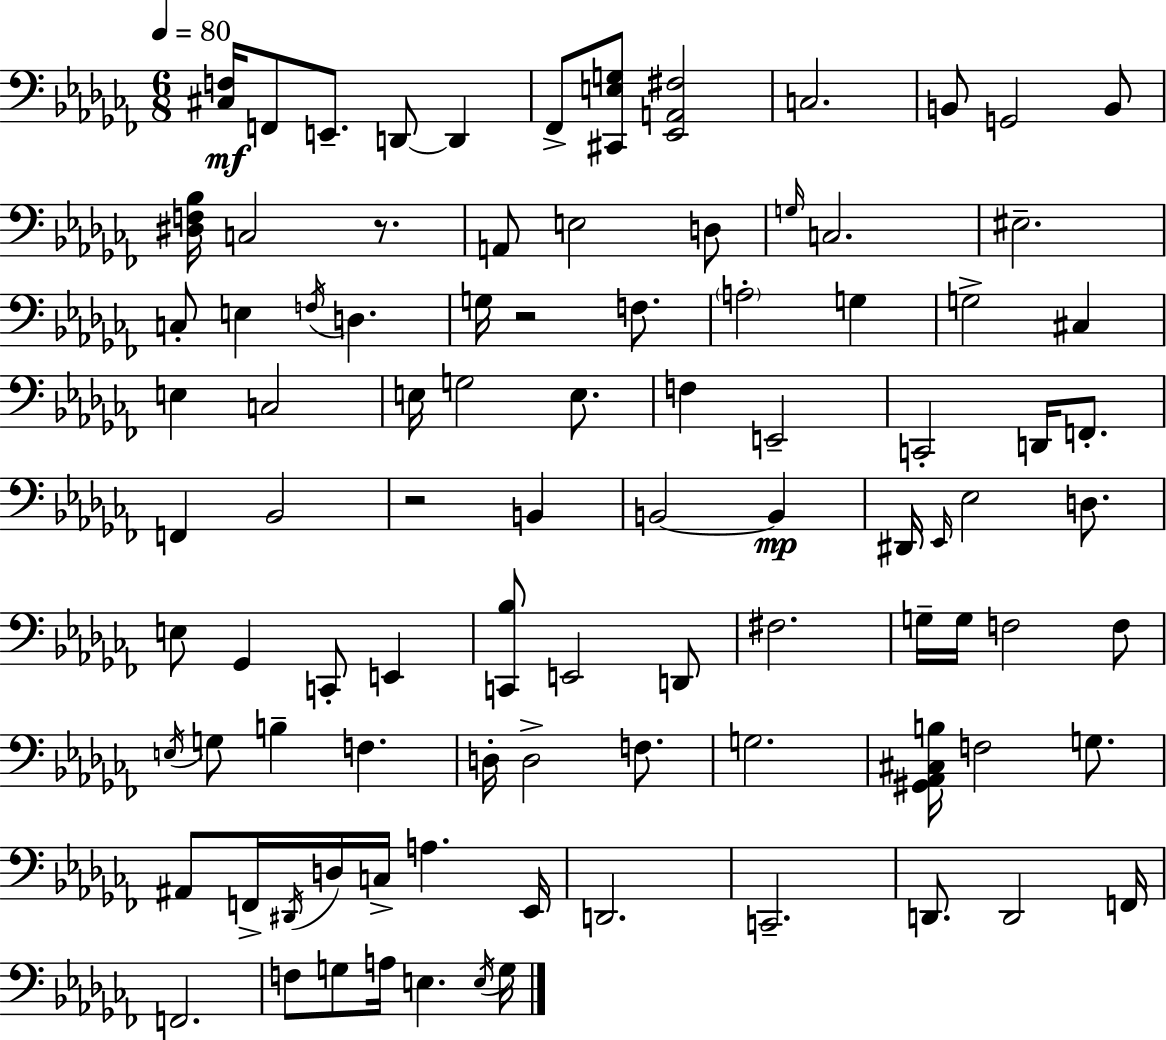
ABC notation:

X:1
T:
M:6/8
L:1/8
Q:1/4=80
K:Abm clef=bass
!mf![^C,=F,]/2 =F,, !tenuto!=E,,3/2 =D,,- =D,,2 | !accent!F,, [^C,,=E,=G,] [_E,,=A,,^F,]4 | =C,6 | =B,, =G,,4 =B,, |
[^D,=F,B,]/2 =C,4 z3/2 | =A,, =E,4 =D, | {=G,/2} =C,6 | !tenuto!^E,6 |
.=C, =E,2 {/=F,/2} =D,3 | =G,/2 z4 =F,3/2 | .=A,4 =G,2 | !accent!=G,4 ^C,2 |
=E,2 =C,4 | =E,/2 =G,4 =E,3/2 | =F,2 !tenuto!=E,,4 | .=C,,4 =D,,/2 .=F,,3/2 |
=F,,2 B,,4 | z4 =B,,2 | =B,,4- !mp!=B,,2 | ^D,,/2 {E,,/2} E,4 =D,3/2 |
=E, G,,2 .=C,, =E,,2 | [=C,,B,] =E,,4 =D,, | ^F,6 | !tenuto!=G,/2 =G,/2 =F,4 =F, |
{/=E,/2} =G, !tenuto!=B,2 =F,3 | .=D,/2 !accent!=D,4 =F,3/2 | =G,6 | [^G,,A,,^C,=B,]/2 =F,4 =G,3/2 |
^A,, !accent!=F,,/2 {/^D,,/2} =D,/2 !accent!=C,/2 =A,3 E,,/2 | =D,,6 | !tenuto!=C,,6 | =D,,3/2 =D,,4 =F,,/2 |
=F,,6 | =F, =G, =A,/2 =E,3 {/=E,/2} =G,/2 |]